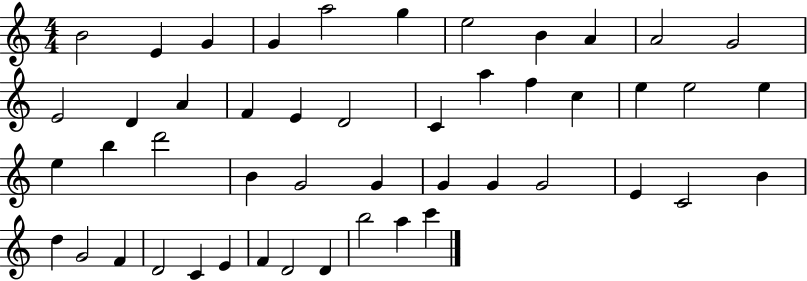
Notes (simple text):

B4/h E4/q G4/q G4/q A5/h G5/q E5/h B4/q A4/q A4/h G4/h E4/h D4/q A4/q F4/q E4/q D4/h C4/q A5/q F5/q C5/q E5/q E5/h E5/q E5/q B5/q D6/h B4/q G4/h G4/q G4/q G4/q G4/h E4/q C4/h B4/q D5/q G4/h F4/q D4/h C4/q E4/q F4/q D4/h D4/q B5/h A5/q C6/q